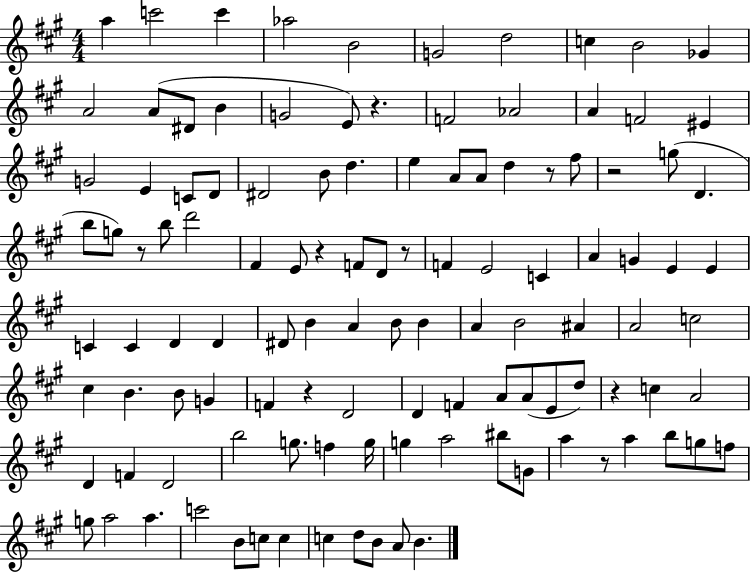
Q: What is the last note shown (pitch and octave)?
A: B4